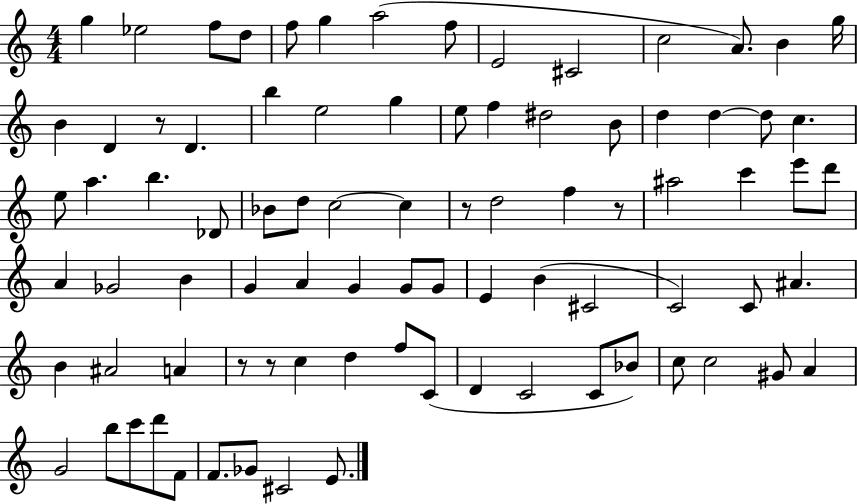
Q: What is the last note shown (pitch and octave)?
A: E4